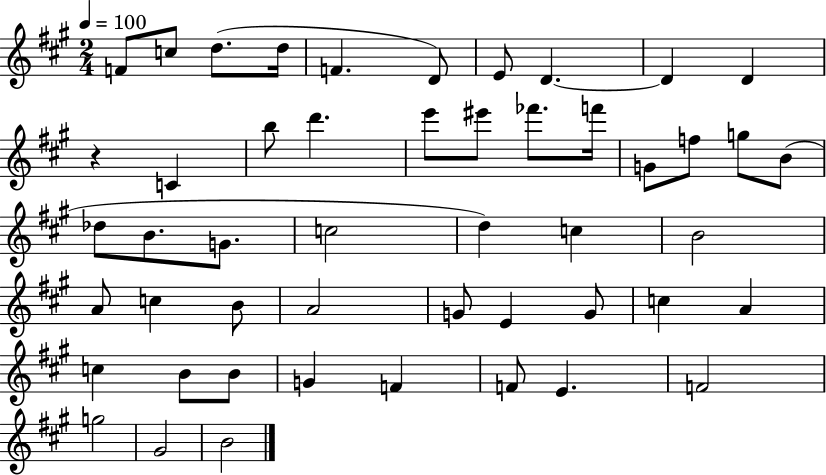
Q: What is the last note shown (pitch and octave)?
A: B4